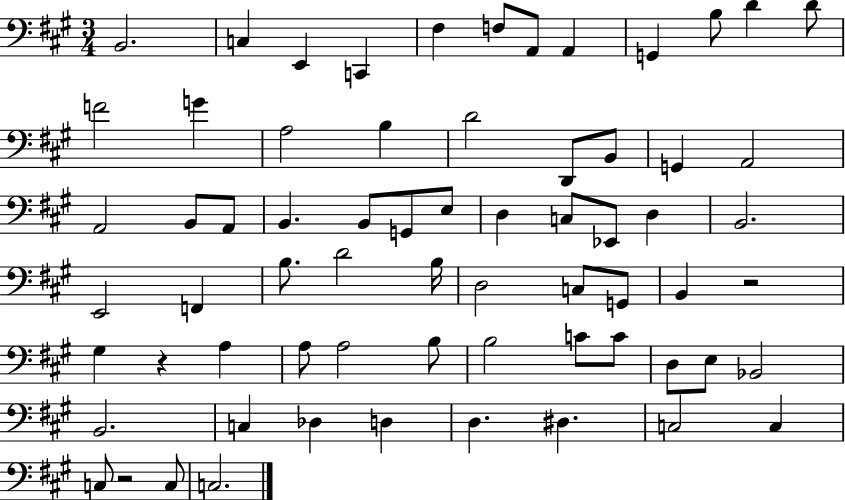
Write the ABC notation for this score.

X:1
T:
M:3/4
L:1/8
K:A clef=bass
B,,6 | =C,2 E,,2 =C,,2 | F,2 =F, A,, A,,2 | =G,,2 B, D2 D |
=F4 =G2 | A,4 B,2 | D4 D,, B,, | =G,,2 A,,4 |
A,,4 B,, A,, | B,,3 B,, =G,, E, | D,2 =C, _E,, D,2 | B,,6 |
E,,4 =F,,2 | B,3/2 D4 B,/2 | D,4 =C, =G,, | B,,2 z4 |
G,2 z2 A,2 | A, A,4 B, | B,4 =C =C | D, E, _B,,4 |
B,,6 | =C,2 _D,2 =D,2 | D,3 ^D,3 | =C,4 =C,2 |
=C, z4 =C, | =C,6 |]